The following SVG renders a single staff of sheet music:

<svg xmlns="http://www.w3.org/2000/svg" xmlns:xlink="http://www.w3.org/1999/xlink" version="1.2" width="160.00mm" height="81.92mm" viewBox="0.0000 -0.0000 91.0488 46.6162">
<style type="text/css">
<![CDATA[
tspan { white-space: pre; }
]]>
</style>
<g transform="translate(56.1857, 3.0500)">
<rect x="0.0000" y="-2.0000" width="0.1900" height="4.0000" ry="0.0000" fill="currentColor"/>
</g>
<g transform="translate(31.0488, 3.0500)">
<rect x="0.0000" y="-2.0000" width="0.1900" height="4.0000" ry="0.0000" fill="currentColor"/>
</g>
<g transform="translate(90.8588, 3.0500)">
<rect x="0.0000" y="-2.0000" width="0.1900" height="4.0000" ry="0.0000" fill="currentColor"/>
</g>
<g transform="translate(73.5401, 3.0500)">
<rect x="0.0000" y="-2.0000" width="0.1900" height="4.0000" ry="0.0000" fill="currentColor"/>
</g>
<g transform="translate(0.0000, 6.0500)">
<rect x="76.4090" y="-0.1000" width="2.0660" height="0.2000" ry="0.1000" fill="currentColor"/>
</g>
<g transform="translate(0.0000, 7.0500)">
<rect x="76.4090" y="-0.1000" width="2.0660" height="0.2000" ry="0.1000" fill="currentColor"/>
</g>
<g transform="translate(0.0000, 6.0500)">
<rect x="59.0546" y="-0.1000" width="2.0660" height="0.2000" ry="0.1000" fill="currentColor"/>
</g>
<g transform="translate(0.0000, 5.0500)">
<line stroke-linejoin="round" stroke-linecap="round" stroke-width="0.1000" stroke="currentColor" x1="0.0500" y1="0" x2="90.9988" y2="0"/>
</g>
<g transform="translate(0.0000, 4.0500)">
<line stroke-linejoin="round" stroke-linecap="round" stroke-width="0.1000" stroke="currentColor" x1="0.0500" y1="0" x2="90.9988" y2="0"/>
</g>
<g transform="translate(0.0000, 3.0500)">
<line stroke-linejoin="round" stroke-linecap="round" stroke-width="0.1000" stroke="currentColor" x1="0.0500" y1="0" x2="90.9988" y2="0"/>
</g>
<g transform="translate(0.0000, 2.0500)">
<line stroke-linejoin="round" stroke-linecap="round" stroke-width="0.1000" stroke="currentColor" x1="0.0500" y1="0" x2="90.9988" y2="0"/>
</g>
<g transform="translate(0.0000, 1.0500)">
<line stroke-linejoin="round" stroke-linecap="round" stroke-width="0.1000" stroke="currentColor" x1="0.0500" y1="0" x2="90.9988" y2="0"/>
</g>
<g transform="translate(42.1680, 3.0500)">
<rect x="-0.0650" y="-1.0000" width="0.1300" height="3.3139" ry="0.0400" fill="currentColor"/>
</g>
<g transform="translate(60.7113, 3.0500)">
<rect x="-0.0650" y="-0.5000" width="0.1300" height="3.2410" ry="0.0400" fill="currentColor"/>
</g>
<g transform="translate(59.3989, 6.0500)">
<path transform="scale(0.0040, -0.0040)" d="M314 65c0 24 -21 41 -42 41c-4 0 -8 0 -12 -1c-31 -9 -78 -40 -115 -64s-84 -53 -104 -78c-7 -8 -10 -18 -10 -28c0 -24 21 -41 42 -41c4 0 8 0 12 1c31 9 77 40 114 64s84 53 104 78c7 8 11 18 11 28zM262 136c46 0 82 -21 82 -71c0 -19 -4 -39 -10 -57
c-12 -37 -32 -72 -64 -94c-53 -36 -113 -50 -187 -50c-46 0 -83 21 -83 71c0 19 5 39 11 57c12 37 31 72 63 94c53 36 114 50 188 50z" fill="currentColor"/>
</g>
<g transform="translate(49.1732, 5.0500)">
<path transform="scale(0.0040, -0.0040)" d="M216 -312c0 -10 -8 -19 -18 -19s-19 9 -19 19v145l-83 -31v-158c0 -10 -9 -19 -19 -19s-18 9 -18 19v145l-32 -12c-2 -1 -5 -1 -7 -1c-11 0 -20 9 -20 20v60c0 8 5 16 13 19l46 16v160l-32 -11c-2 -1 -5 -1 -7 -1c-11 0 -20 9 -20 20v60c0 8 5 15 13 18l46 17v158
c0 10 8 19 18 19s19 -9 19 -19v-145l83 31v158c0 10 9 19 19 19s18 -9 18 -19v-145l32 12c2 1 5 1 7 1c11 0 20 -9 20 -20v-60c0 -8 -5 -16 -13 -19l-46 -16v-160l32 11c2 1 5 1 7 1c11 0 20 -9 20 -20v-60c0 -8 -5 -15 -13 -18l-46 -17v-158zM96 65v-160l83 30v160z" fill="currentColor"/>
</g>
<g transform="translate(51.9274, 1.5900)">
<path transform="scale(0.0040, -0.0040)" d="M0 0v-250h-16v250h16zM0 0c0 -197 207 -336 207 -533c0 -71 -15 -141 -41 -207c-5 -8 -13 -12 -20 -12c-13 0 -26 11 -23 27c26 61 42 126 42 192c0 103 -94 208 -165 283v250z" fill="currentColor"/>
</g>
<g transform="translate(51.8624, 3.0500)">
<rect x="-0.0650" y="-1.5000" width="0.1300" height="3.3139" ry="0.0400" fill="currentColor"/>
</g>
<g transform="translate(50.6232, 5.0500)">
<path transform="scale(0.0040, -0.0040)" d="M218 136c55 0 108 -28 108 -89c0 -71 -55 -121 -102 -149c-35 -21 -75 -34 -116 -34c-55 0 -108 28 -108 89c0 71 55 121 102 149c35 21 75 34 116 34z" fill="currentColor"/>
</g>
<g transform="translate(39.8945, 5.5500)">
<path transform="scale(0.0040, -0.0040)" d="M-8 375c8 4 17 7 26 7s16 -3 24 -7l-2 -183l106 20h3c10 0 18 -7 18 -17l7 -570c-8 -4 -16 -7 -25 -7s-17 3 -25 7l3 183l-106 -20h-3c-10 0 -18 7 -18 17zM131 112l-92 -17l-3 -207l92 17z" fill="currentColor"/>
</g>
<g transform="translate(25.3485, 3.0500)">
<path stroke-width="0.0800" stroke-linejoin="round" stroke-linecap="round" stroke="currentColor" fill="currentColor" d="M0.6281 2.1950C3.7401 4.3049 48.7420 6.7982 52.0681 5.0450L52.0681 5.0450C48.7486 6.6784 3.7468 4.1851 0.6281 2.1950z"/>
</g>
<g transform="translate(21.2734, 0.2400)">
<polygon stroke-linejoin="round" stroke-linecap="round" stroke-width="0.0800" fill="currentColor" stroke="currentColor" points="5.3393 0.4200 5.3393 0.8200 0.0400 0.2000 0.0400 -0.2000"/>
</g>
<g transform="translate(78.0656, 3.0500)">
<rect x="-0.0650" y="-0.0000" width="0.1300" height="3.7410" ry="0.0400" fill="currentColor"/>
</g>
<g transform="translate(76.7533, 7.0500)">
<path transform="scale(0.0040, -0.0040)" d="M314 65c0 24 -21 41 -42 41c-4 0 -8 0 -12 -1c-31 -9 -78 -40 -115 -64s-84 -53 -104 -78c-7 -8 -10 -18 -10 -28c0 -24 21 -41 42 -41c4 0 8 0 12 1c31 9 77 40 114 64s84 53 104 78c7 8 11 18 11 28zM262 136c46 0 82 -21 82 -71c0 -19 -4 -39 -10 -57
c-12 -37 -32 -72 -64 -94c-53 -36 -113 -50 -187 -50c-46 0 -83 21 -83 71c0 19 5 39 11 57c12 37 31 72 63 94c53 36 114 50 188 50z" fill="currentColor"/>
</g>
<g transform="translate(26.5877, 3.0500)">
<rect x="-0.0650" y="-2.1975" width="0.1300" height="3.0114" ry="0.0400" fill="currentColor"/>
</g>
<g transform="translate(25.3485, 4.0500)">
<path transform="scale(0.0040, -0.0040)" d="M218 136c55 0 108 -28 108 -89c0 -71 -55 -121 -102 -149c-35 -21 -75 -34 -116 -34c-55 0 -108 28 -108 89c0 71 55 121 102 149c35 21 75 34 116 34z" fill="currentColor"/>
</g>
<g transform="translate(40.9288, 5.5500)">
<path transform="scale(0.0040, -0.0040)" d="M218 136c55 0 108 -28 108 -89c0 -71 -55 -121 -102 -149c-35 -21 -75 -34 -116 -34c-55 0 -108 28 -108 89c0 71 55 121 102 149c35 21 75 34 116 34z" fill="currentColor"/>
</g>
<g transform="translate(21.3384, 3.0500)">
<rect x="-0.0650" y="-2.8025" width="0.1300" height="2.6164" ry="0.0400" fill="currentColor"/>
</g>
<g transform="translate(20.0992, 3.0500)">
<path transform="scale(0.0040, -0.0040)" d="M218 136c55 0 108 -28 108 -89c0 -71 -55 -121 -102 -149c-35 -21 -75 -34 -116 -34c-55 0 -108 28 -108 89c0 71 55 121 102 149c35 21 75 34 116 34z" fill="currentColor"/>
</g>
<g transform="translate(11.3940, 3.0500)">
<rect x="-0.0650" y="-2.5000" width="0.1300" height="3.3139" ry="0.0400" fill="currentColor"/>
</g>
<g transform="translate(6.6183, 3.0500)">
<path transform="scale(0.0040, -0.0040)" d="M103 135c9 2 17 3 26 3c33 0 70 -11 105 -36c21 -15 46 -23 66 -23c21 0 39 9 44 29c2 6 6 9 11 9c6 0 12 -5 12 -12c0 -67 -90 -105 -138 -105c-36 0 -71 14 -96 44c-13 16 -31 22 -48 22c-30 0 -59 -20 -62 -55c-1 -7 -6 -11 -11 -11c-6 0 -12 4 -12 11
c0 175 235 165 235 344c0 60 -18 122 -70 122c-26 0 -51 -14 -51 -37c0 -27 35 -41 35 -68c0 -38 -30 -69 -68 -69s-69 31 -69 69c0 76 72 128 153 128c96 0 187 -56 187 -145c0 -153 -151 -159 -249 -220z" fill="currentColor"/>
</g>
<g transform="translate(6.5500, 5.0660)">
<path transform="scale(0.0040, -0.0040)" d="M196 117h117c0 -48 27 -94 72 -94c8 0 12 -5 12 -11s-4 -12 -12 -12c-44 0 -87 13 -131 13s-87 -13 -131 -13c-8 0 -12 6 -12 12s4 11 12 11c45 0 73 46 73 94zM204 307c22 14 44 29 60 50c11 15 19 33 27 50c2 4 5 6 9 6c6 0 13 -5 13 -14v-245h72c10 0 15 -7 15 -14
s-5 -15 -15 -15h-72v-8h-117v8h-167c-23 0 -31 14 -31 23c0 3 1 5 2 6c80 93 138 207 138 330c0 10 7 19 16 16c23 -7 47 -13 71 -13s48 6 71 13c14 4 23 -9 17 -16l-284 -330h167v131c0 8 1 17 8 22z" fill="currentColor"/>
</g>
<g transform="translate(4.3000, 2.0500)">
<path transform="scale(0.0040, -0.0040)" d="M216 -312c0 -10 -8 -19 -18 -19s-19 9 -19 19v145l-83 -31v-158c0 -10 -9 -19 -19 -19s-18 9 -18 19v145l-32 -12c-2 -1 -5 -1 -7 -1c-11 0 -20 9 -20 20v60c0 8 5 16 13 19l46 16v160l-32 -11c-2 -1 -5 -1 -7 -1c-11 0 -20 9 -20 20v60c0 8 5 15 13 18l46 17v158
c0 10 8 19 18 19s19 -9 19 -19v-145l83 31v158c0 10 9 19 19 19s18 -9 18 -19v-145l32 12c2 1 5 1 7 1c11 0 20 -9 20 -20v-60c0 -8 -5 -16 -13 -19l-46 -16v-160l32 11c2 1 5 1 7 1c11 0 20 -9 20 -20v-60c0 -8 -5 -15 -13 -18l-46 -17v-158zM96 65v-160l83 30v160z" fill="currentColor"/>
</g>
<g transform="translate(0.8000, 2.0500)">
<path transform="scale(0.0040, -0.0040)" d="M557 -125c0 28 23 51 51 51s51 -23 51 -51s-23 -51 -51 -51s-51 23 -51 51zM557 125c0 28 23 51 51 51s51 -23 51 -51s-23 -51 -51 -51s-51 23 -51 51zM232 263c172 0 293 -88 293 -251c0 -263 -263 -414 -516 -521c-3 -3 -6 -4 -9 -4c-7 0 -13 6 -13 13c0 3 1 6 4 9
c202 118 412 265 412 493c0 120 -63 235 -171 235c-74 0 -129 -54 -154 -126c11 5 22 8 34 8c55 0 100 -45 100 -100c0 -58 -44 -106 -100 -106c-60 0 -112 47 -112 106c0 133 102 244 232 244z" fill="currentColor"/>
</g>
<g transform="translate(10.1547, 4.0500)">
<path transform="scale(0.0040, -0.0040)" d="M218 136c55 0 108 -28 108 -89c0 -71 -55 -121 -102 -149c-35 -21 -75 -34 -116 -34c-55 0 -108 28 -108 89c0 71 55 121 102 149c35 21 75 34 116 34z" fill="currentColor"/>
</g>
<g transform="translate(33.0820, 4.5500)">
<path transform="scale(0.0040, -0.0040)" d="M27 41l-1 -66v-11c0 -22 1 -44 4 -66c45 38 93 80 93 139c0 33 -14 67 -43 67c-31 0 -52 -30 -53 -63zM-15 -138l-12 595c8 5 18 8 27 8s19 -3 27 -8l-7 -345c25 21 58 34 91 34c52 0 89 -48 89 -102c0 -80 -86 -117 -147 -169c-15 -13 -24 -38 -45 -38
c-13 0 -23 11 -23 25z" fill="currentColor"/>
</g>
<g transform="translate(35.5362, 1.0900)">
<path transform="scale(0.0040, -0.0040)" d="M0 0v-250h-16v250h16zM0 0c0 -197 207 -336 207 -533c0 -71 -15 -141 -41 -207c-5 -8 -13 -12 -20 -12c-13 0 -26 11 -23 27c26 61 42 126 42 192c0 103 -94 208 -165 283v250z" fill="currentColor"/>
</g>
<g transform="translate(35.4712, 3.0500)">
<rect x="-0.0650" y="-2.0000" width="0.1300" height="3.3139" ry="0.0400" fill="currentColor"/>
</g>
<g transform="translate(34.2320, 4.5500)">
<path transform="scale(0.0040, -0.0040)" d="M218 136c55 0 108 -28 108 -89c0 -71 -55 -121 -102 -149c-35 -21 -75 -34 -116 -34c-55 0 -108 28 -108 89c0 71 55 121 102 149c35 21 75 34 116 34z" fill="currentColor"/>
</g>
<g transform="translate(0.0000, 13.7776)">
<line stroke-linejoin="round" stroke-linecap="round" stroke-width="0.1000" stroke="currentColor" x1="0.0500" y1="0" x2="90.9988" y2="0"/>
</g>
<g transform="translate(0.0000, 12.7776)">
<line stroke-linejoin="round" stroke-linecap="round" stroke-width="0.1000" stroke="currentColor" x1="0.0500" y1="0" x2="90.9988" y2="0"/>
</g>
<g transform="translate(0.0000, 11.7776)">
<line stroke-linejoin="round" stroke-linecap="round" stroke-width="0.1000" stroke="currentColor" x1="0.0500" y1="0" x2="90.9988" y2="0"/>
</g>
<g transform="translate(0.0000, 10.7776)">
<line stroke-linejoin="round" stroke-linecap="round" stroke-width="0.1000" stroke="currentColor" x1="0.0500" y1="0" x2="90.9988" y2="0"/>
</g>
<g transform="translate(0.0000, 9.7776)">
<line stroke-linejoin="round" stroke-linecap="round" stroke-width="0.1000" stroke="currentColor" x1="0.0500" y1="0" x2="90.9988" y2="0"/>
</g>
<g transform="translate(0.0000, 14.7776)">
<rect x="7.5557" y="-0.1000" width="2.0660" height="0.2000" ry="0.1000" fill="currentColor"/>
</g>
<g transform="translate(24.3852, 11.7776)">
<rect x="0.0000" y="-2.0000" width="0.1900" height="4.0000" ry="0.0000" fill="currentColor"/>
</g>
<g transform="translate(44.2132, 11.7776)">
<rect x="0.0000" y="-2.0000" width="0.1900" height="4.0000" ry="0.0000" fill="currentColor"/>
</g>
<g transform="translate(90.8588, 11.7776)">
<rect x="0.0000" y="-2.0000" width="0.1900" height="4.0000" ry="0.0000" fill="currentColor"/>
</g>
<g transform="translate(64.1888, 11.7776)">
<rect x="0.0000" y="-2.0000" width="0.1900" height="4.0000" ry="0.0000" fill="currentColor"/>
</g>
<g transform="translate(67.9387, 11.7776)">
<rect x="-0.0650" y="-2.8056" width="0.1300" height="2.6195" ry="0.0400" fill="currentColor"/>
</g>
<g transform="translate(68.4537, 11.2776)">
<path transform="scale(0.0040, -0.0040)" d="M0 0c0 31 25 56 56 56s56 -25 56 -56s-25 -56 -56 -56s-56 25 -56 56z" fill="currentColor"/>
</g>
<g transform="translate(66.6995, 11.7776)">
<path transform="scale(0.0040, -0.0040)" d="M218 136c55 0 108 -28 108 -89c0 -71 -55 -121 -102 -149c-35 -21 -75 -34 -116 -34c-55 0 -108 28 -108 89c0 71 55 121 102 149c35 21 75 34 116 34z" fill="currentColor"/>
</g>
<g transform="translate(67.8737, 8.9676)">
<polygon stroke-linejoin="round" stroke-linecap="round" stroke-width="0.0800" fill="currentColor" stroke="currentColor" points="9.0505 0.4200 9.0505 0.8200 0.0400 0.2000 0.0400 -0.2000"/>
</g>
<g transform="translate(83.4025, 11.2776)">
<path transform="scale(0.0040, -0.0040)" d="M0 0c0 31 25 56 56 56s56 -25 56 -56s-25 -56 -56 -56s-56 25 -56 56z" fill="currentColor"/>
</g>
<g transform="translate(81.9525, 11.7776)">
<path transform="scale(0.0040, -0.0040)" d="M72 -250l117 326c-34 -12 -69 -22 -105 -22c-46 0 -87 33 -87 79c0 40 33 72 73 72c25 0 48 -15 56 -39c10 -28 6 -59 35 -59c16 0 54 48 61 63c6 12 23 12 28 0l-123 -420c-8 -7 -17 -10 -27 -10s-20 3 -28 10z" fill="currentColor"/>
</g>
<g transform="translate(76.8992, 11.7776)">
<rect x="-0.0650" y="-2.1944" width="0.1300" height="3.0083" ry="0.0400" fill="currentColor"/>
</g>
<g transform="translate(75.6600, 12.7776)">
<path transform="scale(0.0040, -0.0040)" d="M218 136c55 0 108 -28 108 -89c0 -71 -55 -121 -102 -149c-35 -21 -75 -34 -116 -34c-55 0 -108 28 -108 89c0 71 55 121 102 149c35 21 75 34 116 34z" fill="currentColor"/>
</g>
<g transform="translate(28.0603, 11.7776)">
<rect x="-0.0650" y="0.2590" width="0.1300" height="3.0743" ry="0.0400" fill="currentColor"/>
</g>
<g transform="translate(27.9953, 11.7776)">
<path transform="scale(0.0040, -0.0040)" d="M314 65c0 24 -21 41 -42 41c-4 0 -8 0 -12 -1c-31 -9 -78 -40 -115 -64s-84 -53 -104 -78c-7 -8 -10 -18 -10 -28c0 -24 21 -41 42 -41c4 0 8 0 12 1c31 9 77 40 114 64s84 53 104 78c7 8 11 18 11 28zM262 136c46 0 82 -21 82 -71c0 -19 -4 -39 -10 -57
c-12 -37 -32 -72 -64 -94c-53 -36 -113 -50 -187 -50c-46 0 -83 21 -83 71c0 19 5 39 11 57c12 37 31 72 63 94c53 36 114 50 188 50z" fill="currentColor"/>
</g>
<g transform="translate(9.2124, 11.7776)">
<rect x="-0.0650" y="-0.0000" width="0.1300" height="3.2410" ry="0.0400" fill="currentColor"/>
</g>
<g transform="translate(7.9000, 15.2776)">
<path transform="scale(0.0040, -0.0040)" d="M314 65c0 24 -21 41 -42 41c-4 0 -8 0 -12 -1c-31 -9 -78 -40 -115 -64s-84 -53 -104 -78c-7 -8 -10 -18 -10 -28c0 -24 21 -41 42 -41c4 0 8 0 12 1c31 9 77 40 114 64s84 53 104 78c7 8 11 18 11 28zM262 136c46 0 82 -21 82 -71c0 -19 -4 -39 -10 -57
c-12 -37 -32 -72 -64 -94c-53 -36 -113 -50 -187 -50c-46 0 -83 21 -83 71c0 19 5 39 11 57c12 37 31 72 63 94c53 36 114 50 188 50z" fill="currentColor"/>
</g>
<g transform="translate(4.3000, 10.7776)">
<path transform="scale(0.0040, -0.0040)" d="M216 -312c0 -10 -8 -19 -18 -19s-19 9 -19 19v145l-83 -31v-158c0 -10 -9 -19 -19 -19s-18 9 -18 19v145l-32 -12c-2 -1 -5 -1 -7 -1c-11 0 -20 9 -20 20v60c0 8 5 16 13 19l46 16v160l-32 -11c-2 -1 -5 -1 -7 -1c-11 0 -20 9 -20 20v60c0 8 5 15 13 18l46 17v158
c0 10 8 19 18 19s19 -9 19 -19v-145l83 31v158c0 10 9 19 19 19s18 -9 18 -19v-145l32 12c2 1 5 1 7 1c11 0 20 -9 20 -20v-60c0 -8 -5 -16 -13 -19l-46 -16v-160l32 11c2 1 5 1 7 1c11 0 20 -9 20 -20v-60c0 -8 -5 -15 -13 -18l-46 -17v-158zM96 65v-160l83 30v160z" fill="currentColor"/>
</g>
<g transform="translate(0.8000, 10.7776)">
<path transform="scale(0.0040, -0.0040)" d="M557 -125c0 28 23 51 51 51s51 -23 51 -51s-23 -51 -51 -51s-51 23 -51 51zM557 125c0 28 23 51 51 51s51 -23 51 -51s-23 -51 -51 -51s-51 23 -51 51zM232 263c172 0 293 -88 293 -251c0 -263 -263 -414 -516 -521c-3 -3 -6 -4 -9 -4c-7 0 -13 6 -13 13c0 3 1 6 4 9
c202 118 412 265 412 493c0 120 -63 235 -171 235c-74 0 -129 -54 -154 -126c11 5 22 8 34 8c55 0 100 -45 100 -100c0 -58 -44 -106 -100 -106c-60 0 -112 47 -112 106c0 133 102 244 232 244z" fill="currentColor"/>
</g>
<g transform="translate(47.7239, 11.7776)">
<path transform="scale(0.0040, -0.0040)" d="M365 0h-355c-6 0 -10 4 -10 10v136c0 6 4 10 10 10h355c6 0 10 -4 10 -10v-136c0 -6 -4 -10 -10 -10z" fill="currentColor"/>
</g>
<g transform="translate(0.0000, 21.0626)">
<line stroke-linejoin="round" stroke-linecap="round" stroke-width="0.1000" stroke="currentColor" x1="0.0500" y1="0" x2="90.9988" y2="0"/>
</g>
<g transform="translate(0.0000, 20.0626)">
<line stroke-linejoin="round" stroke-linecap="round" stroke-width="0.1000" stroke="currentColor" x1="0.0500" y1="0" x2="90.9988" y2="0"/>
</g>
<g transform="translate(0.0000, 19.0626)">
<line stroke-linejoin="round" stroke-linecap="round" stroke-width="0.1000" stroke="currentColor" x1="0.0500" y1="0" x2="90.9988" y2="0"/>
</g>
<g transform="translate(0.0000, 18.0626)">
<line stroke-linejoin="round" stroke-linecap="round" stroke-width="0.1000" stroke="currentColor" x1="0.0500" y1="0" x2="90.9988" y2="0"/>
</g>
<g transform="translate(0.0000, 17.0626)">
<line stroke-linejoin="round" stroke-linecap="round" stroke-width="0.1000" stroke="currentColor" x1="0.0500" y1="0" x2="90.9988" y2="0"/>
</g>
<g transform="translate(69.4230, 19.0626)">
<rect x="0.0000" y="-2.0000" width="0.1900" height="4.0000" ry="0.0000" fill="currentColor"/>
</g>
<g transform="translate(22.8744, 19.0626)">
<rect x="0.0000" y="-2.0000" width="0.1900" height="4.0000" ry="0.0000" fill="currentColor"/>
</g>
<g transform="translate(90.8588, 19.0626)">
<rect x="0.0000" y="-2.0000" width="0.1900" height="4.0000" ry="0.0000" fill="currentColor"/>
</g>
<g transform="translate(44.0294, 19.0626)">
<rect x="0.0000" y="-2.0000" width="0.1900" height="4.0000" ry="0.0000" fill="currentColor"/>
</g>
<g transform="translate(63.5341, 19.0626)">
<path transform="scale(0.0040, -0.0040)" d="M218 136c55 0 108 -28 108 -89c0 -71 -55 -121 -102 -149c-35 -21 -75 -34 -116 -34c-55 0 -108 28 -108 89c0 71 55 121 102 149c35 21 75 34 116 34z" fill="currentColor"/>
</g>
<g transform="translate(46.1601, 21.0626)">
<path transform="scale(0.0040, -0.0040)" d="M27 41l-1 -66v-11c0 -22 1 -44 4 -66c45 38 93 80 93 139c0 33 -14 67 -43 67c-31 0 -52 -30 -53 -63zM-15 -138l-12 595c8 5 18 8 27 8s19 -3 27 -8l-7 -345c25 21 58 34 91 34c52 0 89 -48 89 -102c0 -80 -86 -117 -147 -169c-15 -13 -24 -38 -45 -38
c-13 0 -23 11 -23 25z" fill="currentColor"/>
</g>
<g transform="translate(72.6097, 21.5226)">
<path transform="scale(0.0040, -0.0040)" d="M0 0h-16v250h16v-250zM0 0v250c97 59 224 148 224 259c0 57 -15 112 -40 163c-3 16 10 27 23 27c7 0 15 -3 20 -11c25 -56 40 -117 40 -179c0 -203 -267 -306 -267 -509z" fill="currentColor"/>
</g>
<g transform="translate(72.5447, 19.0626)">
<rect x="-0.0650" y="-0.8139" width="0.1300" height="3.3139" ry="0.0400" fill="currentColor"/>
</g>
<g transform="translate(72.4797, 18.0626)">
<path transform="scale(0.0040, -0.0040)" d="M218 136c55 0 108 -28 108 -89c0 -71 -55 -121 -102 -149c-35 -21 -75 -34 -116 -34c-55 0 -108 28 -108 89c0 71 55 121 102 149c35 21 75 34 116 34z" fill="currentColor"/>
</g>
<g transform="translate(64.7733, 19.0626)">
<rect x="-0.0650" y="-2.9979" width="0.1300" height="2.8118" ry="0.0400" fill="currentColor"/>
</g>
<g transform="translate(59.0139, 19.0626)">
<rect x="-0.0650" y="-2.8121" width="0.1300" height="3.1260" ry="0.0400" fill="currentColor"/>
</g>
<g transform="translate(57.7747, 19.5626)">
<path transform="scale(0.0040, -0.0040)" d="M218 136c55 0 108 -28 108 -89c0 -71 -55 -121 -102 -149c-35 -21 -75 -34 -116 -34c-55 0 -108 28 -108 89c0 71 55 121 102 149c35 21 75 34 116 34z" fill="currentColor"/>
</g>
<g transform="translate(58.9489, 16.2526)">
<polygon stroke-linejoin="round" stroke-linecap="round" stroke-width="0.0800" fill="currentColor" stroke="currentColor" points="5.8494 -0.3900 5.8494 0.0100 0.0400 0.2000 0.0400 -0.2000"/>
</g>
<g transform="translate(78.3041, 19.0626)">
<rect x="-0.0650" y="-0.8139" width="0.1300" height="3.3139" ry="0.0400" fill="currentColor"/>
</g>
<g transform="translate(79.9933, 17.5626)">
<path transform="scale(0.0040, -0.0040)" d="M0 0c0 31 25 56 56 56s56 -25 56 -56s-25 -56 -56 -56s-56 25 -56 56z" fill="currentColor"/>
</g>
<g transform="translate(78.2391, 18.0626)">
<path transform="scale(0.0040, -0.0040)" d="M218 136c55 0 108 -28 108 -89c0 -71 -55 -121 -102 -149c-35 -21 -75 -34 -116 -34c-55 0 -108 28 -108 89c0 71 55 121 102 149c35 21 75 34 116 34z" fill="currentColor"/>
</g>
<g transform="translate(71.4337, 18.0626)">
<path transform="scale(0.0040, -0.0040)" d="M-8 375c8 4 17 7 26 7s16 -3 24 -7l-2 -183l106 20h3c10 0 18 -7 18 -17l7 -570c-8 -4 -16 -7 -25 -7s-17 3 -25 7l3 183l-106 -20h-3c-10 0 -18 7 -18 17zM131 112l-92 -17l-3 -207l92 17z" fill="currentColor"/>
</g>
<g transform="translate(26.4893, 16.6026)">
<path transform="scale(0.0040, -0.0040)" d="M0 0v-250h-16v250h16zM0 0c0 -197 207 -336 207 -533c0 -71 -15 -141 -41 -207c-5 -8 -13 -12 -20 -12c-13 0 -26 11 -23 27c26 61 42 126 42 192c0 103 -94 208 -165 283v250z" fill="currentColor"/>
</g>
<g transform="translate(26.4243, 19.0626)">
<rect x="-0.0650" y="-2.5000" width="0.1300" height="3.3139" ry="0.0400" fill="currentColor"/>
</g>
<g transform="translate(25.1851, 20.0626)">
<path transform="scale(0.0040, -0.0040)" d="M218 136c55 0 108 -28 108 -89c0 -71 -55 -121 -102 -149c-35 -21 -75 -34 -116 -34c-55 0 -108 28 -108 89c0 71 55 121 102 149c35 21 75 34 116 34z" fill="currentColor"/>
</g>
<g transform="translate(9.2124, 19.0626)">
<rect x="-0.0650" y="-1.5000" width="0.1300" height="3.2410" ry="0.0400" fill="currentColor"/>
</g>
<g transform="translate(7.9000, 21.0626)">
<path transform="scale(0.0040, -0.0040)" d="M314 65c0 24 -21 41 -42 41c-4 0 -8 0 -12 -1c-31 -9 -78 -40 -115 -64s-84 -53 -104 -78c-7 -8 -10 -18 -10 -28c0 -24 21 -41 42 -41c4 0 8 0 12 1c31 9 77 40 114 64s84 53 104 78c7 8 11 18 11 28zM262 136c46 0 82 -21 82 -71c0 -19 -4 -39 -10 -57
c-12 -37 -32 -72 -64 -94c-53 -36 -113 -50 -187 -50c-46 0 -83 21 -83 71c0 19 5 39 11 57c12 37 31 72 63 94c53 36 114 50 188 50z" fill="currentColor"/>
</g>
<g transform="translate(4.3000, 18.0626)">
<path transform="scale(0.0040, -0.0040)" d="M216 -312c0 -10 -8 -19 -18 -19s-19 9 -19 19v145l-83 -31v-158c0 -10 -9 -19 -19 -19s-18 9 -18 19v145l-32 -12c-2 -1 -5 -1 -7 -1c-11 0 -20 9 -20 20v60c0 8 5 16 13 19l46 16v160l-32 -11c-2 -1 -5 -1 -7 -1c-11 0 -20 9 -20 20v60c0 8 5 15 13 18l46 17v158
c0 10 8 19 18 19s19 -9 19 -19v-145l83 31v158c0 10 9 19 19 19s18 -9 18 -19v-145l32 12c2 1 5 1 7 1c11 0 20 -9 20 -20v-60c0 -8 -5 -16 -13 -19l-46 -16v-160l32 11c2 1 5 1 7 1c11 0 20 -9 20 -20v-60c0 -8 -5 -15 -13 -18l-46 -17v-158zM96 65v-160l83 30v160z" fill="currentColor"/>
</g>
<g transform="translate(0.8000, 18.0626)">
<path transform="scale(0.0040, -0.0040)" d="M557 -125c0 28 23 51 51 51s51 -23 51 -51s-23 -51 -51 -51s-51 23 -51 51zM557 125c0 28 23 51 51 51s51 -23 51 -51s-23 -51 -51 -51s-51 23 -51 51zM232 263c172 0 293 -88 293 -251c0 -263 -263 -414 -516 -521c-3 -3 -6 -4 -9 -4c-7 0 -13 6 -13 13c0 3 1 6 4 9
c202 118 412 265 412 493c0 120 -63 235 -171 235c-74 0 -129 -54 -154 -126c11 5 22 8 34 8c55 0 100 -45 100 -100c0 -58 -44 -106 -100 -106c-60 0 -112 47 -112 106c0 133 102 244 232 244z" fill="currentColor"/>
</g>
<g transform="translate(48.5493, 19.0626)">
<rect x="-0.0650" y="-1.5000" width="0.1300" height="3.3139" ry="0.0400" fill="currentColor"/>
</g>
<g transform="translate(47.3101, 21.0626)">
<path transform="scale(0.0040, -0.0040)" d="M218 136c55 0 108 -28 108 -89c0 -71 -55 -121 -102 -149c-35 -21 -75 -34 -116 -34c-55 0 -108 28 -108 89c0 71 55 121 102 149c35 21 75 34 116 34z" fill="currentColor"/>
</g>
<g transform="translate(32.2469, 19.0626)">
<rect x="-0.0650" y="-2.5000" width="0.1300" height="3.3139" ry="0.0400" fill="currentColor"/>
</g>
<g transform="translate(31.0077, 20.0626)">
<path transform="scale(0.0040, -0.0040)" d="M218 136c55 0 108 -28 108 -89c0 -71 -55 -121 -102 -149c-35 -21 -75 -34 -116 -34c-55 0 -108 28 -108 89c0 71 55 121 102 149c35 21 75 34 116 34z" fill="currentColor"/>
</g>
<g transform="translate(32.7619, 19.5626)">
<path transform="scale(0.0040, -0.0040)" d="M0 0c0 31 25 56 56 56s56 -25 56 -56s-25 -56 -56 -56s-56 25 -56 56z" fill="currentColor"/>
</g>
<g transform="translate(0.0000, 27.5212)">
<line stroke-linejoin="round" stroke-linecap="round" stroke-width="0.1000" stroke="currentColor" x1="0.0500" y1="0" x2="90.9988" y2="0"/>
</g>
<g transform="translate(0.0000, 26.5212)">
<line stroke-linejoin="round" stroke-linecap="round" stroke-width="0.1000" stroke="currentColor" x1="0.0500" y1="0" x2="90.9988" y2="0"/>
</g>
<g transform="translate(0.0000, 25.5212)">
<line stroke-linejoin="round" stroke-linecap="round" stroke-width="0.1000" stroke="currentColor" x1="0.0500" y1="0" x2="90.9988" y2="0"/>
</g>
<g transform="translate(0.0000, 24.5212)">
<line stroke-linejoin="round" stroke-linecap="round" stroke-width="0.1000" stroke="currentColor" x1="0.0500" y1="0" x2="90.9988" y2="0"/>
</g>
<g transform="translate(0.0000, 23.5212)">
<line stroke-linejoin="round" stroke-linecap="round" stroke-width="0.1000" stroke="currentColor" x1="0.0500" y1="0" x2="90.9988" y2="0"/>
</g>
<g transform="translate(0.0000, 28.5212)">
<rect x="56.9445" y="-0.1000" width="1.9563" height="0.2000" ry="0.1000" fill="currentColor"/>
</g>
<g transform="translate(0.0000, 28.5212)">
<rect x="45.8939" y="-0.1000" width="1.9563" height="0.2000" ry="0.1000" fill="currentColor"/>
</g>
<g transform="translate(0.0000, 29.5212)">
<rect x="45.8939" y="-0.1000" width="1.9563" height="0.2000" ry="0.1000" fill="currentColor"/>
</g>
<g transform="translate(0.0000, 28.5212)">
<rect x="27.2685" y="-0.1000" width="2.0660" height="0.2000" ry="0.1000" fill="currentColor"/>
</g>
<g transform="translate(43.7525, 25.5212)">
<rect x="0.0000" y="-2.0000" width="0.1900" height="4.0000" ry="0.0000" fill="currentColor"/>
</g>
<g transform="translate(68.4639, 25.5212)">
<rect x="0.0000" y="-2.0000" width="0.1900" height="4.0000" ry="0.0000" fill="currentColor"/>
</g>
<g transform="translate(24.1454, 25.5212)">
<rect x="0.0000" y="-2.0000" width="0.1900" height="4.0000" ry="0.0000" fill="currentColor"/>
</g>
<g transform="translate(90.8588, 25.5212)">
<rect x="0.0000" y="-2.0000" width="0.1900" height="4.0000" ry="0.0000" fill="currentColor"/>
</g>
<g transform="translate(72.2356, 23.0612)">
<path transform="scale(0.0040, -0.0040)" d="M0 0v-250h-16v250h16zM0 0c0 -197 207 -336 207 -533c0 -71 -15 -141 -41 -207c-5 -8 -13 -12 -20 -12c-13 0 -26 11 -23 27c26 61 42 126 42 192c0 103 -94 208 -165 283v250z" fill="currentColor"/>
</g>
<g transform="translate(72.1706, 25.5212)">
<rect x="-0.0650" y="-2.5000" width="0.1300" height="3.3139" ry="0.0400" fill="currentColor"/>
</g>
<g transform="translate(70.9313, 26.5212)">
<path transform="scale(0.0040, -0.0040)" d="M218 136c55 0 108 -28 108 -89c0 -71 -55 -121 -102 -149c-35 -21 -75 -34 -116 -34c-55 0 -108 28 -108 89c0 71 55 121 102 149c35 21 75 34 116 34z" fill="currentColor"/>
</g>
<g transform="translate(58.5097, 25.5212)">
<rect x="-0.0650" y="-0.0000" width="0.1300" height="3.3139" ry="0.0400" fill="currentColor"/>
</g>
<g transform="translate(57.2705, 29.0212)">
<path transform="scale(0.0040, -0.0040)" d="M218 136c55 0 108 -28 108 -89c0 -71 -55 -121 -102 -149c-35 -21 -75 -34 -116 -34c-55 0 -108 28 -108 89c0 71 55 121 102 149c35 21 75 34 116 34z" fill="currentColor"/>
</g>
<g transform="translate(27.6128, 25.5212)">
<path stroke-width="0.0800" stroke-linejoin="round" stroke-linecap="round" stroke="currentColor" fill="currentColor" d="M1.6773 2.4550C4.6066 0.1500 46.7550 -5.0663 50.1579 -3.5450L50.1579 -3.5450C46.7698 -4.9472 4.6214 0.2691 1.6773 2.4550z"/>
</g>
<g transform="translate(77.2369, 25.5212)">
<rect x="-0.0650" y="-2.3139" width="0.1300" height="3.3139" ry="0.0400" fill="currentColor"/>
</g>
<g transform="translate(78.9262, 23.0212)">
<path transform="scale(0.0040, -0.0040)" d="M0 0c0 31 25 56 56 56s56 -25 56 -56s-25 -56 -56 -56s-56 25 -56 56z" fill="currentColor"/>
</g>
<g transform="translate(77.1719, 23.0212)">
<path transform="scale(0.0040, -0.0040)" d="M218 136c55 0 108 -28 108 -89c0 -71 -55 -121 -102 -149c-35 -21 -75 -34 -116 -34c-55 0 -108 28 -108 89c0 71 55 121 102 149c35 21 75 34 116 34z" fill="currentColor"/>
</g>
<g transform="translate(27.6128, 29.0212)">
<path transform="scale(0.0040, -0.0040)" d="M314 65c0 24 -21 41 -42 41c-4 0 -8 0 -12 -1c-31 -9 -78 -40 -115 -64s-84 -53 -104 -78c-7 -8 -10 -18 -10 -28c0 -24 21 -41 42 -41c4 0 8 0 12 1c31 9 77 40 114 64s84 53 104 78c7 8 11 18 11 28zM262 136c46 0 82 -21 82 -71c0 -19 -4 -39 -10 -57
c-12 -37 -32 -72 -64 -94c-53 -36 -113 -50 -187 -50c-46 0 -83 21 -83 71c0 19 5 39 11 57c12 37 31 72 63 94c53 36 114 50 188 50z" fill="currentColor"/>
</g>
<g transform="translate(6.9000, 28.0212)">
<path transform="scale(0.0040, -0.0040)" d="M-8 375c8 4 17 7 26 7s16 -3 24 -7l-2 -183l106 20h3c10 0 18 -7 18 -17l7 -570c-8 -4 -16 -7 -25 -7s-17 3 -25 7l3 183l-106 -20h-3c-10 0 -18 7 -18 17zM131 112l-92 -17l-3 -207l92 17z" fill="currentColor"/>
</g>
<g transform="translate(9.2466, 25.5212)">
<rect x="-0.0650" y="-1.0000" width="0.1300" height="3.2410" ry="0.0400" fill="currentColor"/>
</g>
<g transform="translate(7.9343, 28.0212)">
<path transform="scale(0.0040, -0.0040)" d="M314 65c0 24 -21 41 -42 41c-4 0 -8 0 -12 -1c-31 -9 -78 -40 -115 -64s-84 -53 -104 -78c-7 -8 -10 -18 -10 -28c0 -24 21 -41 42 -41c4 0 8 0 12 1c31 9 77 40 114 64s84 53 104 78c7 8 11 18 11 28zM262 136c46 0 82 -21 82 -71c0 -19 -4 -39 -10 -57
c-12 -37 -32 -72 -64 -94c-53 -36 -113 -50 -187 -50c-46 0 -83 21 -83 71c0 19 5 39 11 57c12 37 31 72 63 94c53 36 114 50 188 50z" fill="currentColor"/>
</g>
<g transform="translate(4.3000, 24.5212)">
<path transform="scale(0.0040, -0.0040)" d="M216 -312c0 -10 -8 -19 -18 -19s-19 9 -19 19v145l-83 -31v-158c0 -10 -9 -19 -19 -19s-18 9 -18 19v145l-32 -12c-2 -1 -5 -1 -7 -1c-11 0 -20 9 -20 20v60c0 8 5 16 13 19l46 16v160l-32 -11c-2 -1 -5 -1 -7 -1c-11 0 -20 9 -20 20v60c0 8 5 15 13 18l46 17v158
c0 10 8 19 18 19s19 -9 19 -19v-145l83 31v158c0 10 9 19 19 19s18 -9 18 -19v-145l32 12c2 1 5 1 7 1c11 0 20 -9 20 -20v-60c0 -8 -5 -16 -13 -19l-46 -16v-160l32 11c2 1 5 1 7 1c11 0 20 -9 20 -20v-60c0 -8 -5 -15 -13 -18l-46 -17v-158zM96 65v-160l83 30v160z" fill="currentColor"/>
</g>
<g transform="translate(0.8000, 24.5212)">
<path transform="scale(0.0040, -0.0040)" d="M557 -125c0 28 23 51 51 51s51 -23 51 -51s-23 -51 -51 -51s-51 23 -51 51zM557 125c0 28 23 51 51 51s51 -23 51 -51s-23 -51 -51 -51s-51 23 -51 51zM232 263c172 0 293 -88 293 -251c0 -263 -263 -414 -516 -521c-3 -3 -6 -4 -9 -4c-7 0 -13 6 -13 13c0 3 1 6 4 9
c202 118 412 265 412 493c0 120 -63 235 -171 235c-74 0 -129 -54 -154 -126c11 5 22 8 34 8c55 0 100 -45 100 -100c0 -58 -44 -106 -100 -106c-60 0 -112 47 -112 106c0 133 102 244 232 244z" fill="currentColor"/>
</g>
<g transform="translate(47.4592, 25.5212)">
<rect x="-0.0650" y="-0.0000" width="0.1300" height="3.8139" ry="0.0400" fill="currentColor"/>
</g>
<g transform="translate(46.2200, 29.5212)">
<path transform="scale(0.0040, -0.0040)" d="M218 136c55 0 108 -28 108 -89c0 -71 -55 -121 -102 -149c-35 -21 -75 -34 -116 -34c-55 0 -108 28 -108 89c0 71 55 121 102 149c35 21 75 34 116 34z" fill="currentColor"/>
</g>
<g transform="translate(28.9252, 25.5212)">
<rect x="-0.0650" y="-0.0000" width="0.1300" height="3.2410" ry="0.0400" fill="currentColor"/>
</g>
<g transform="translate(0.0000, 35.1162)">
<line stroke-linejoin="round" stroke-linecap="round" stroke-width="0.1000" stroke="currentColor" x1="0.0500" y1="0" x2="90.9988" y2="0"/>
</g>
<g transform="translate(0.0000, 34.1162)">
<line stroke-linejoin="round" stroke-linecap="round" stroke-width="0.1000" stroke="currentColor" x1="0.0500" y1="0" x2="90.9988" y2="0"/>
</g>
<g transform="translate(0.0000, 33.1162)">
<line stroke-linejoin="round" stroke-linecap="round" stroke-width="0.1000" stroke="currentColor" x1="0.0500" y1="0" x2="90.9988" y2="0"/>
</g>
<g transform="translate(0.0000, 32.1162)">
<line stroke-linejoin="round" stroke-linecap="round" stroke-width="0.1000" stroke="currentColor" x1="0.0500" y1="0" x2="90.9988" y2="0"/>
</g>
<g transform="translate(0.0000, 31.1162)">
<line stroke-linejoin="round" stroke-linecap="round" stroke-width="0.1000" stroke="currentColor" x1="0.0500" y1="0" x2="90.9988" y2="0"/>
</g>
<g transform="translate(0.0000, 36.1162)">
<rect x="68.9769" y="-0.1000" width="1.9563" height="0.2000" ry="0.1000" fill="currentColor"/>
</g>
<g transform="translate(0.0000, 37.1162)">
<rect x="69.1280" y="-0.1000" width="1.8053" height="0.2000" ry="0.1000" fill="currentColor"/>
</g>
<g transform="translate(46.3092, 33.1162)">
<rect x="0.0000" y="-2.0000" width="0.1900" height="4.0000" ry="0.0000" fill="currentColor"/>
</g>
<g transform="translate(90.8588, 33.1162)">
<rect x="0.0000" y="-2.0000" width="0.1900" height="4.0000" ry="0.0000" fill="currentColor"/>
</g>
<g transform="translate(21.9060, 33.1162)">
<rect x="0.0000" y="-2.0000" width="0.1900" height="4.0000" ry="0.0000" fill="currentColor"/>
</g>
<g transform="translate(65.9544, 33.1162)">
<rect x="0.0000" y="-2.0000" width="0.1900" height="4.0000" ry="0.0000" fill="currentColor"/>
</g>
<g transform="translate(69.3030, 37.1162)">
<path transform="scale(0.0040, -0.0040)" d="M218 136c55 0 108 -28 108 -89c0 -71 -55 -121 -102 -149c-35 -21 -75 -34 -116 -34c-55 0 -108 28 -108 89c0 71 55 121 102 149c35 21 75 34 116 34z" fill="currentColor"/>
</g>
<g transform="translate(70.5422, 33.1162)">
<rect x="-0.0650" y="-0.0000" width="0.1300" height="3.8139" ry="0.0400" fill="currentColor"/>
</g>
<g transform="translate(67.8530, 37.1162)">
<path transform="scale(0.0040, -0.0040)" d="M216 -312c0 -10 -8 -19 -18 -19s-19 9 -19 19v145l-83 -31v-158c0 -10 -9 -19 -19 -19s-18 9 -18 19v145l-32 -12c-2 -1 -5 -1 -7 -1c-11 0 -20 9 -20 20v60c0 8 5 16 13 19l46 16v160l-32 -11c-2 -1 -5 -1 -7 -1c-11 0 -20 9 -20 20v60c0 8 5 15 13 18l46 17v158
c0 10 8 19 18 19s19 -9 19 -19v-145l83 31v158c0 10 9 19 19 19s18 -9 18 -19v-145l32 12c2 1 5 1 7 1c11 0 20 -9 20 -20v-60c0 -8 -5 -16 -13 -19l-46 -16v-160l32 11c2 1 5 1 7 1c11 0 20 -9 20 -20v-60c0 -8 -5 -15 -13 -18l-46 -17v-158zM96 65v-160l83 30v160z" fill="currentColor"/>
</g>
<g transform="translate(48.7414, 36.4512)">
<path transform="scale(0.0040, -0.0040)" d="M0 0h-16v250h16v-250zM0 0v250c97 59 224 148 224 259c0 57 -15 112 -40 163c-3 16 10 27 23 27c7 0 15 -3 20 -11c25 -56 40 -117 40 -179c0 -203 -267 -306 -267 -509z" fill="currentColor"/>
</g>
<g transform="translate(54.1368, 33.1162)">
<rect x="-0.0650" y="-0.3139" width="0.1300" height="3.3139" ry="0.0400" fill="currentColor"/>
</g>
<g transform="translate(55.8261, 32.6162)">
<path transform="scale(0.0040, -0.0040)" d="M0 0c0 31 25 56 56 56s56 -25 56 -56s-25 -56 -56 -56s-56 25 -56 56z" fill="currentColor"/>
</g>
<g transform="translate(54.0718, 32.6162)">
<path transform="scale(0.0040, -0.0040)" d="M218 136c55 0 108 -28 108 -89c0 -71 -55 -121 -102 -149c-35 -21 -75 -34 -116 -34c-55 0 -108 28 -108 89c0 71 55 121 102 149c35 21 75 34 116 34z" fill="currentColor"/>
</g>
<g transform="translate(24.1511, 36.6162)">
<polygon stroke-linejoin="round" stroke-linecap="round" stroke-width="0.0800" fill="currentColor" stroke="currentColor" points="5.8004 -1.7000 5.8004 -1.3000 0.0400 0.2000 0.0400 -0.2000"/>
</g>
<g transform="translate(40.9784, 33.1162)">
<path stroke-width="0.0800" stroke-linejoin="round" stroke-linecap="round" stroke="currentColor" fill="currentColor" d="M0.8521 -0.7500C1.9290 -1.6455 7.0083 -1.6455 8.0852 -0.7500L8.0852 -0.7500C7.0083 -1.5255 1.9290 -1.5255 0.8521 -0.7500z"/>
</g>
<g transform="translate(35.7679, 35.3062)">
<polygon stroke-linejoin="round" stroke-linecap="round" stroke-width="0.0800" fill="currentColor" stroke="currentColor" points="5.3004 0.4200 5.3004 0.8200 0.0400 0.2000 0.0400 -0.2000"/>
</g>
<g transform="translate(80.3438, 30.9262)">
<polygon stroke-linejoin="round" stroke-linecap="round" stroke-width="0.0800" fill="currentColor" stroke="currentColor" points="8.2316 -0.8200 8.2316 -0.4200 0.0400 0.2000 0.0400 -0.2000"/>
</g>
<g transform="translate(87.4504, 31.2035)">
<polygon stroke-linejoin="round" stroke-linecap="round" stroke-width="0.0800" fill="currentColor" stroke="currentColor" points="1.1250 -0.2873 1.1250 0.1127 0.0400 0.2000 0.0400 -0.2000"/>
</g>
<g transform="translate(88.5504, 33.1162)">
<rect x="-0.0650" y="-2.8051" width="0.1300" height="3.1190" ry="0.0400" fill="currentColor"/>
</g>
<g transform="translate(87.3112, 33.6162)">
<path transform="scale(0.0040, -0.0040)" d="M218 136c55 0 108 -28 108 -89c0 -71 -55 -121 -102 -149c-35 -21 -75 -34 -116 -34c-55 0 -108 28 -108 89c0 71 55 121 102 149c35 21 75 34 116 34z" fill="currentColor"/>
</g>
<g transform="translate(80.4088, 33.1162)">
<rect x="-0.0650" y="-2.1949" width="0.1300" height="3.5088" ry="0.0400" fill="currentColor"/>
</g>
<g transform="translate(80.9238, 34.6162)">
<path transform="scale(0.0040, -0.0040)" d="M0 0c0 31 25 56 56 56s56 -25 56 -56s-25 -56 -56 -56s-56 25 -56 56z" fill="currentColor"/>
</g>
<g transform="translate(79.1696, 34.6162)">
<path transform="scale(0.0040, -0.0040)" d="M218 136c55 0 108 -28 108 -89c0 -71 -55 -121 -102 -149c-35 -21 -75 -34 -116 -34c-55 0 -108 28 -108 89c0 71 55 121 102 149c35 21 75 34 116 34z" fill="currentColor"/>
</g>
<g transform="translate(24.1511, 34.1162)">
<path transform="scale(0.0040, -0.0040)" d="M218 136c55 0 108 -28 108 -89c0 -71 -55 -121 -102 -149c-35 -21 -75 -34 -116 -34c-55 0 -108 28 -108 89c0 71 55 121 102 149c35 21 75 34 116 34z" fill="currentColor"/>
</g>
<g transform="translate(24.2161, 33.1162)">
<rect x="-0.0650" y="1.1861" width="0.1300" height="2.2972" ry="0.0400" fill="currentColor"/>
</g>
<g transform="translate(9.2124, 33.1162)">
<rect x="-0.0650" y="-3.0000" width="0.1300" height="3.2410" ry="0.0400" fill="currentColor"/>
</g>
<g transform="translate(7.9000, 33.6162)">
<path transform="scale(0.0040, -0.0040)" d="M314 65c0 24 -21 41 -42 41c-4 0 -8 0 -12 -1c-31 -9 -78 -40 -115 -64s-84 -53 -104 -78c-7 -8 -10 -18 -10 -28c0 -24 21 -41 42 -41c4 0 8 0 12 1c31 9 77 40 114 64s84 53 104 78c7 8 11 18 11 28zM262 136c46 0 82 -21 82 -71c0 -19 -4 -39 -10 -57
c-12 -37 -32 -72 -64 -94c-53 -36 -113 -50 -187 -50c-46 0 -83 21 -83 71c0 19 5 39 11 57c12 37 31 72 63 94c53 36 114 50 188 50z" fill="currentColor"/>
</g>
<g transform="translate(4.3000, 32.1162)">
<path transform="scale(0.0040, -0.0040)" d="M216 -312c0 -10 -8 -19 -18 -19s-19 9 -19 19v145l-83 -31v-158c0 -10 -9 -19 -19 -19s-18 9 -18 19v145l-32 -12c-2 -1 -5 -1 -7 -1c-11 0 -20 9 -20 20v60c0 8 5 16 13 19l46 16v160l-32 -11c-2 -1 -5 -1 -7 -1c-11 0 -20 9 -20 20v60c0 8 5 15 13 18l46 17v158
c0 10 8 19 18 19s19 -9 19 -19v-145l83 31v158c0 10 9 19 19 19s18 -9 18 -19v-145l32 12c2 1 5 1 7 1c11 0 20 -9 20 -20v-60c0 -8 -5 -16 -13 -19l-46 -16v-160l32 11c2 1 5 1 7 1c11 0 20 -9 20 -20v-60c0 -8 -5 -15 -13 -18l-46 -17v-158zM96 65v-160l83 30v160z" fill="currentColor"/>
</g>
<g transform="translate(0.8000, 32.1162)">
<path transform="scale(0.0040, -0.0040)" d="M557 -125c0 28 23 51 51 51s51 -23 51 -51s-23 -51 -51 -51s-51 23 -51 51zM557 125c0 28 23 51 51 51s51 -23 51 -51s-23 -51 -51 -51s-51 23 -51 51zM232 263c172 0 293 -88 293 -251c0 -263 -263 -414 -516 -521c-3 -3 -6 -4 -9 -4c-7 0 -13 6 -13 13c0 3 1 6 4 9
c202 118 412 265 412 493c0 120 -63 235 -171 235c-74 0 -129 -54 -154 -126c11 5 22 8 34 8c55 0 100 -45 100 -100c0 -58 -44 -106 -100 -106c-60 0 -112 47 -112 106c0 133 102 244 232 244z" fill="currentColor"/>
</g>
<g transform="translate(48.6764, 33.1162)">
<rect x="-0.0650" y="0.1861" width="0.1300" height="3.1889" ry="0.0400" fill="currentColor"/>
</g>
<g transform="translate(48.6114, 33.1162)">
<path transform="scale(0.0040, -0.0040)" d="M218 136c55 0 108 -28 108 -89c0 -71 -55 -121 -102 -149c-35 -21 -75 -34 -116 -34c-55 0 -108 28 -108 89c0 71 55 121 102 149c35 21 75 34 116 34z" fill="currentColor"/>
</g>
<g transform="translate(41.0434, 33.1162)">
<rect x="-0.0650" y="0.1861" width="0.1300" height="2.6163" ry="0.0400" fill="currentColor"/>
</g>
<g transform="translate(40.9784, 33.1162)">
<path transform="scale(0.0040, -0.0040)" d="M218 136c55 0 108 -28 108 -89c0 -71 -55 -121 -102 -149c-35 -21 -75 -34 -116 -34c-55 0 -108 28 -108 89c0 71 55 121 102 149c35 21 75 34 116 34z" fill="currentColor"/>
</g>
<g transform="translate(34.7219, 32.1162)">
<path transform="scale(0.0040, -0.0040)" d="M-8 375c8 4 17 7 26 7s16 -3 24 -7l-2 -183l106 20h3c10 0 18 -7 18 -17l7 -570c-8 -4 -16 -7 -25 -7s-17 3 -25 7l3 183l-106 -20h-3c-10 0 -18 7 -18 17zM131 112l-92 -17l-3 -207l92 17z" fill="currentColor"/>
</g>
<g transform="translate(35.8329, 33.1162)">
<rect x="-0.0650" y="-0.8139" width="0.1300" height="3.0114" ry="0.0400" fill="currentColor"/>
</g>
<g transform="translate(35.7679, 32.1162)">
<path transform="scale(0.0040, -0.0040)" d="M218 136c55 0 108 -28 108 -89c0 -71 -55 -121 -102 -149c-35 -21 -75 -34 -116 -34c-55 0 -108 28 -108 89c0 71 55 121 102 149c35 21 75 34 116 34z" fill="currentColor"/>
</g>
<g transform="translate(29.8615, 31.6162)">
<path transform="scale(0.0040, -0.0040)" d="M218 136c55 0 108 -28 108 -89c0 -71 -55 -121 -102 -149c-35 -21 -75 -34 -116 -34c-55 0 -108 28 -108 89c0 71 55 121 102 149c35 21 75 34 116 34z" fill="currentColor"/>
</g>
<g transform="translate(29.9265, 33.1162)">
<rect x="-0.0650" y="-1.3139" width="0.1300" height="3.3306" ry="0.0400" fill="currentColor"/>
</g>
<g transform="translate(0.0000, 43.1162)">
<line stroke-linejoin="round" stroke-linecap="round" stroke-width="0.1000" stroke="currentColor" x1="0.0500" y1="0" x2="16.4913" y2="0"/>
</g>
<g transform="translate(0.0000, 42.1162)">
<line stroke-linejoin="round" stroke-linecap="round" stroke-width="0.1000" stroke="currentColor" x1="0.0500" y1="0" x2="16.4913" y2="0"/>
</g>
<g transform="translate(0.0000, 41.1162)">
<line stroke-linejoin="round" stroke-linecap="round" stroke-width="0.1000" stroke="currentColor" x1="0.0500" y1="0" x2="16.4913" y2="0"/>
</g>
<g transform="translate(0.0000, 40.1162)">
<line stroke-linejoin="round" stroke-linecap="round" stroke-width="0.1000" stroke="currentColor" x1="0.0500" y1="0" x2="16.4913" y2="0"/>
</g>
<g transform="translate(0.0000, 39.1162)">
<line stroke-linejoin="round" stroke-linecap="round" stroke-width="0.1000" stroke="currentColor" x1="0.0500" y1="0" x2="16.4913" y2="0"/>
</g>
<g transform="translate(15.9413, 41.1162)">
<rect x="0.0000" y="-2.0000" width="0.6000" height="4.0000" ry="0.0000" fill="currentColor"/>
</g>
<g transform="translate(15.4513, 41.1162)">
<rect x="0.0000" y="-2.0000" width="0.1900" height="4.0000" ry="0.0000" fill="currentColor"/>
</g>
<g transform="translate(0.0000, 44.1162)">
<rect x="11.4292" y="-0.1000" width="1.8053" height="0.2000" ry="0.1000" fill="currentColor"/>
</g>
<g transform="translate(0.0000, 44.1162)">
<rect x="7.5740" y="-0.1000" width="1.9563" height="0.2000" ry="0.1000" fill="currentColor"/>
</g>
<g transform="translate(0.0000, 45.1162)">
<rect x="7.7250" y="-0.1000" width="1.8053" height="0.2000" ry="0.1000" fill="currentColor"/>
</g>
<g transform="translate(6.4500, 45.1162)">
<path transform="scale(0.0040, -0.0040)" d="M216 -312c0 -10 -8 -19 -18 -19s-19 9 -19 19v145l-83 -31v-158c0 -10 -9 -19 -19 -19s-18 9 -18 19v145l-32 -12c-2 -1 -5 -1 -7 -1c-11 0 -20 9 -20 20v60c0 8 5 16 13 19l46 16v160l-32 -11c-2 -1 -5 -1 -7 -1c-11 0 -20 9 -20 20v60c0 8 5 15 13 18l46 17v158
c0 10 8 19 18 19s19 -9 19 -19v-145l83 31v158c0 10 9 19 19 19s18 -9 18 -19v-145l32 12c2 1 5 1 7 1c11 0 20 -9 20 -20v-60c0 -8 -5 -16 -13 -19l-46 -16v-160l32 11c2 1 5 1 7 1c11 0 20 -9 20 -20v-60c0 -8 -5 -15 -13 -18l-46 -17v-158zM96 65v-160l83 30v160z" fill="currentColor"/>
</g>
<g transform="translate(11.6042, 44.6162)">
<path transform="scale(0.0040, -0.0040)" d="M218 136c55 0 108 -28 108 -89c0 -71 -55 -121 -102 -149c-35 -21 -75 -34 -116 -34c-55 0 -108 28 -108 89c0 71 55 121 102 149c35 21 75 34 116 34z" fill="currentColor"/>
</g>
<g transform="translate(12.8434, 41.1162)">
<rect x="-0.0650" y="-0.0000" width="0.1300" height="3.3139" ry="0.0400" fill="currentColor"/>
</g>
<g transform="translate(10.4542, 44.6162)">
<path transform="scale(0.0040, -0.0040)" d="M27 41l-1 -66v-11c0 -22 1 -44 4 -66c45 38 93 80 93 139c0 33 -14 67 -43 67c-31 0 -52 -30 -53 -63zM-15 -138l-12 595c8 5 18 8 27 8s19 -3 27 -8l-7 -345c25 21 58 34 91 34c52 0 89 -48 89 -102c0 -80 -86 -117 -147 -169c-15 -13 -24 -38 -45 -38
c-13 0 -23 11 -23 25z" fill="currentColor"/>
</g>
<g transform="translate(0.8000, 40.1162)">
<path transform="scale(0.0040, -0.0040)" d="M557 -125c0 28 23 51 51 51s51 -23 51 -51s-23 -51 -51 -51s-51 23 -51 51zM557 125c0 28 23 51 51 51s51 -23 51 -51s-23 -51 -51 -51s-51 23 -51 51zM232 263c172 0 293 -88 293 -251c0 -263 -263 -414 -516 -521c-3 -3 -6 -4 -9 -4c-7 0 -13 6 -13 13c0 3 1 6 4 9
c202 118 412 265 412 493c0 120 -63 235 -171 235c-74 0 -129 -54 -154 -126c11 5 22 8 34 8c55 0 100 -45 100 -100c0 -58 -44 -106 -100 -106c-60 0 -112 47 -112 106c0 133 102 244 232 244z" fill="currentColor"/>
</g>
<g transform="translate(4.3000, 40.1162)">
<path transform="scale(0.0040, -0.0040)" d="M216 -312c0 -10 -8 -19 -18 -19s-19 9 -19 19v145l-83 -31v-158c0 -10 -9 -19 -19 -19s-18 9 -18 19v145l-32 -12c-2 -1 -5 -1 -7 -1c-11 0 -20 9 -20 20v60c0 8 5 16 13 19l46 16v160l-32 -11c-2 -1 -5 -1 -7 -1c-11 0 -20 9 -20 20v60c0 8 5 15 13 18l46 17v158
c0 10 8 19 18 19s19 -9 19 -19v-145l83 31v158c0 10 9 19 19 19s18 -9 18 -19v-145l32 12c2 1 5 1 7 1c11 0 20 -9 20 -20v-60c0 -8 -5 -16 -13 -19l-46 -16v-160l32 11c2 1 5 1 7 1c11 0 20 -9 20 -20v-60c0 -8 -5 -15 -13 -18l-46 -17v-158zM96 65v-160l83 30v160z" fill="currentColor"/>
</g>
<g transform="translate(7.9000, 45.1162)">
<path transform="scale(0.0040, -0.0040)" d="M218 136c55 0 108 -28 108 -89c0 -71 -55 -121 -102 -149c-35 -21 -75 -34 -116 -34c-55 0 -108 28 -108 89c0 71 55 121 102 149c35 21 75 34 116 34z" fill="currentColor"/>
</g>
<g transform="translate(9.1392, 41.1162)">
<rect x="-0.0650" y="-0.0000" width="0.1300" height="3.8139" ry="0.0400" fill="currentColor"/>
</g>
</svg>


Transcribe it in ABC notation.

X:1
T:
M:2/4
L:1/8
K:G clef=bass
B,,2 D, (B,, | _A,, =F,,2 ^G,, | E,,4 | C,,4) |
D,,4 | D,4 | z4 | D,3/2 B,, z3/2 |
G,,4 | B,, B,,3 | _G,,2 C, D, | =F, =F,3 |
=F,,4 | (D,,4 | C,,2 D,,2 | B,, B,3) |
C,4 | B,, G, =F, D,- | D, E,3 | ^C,,2 A,,3/2 =C,/2 |
^C,,2 _D,,2 |]